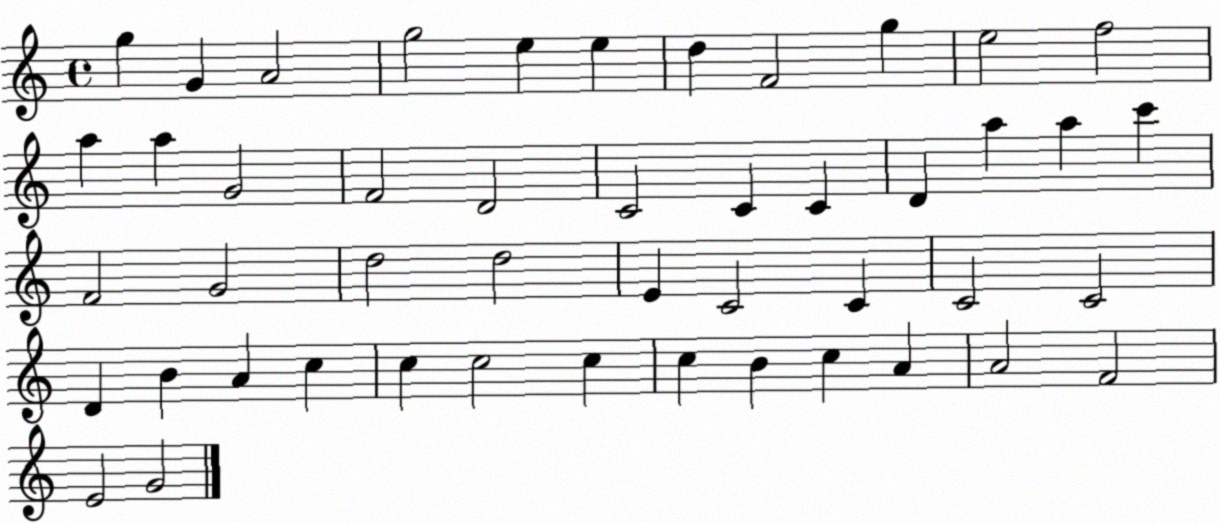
X:1
T:
M:C
L:1/8
K:C
g2 G2 A4 | g4 e2 e2 | d2 F4 g2 | e4 f4 |
a2 a2 G4 | F4 D4 | C4 C2 C2 | D2 a2 a2 c'2 |
F4 G4 | d4 d4 | E2 C4 C2 | C4 C4 |
D2 B2 A2 c2 | c2 c4 c2 | c2 B2 c2 A2 | A4 F4 |
E4 G4 |]